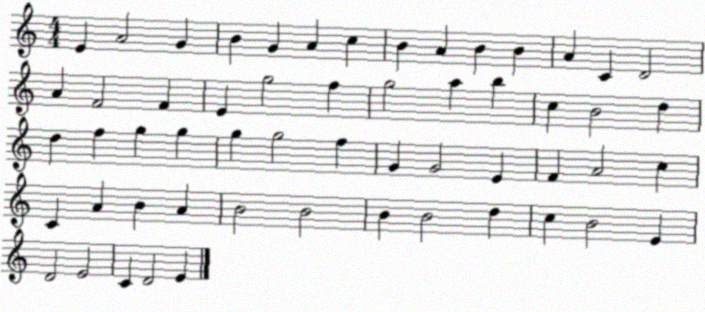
X:1
T:
M:4/4
L:1/8
K:C
E2 A4 G2 | B2 G2 A2 c2 | B2 A2 B2 B2 | A2 C2 D4 |
A2 F4 F2 | E2 g4 f2 | g4 a2 b2 | c2 B4 d2 |
d2 f2 g2 g2 | g2 g4 f2 | G2 G4 E2 | F2 A4 c2 |
C2 A2 B2 A2 | B4 B4 | B2 B4 d2 | c2 B4 E2 |
D4 E4 | C2 D4 E2 |]